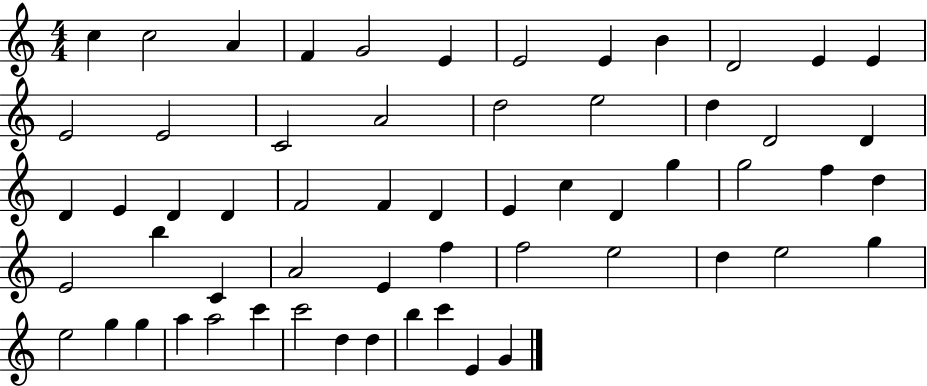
C5/q C5/h A4/q F4/q G4/h E4/q E4/h E4/q B4/q D4/h E4/q E4/q E4/h E4/h C4/h A4/h D5/h E5/h D5/q D4/h D4/q D4/q E4/q D4/q D4/q F4/h F4/q D4/q E4/q C5/q D4/q G5/q G5/h F5/q D5/q E4/h B5/q C4/q A4/h E4/q F5/q F5/h E5/h D5/q E5/h G5/q E5/h G5/q G5/q A5/q A5/h C6/q C6/h D5/q D5/q B5/q C6/q E4/q G4/q